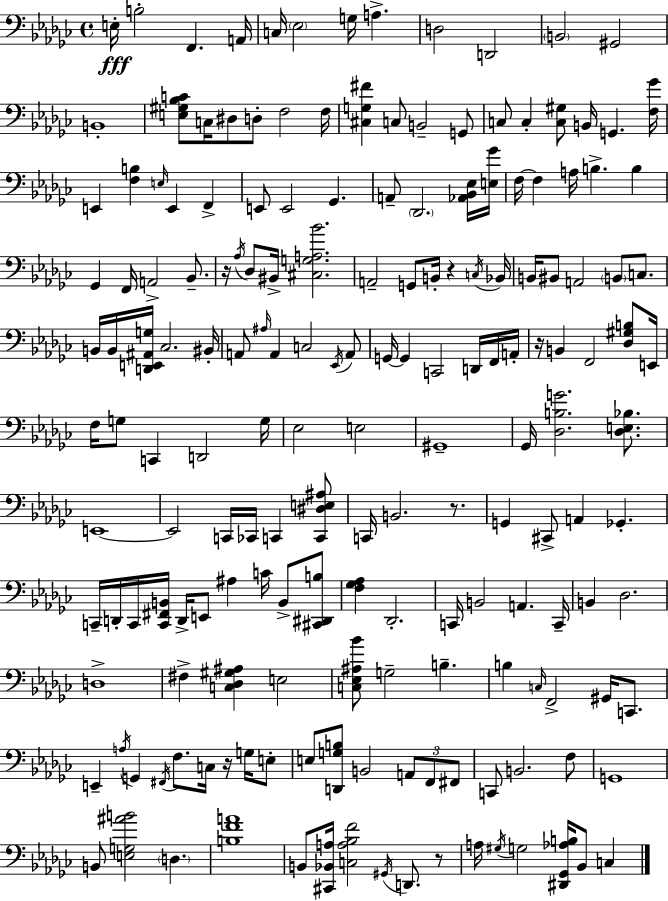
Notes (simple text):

E3/s B3/h F2/q. A2/s C3/s Eb3/h G3/s A3/q. D3/h D2/h B2/h G#2/h B2/w [E3,G#3,Bb3,C4]/e C3/s D#3/e D3/e F3/h F3/s [C#3,G3,F#4]/q C3/e B2/h G2/e C3/e C3/q [C3,G#3]/e B2/s G2/q. [F3,Gb4]/s E2/q [F3,B3]/q {E3/s} E2/q F2/q E2/e E2/h Gb2/q. A2/e Db2/h. [Ab2,Bb2,Eb3]/s [E3,Gb4]/s F3/s F3/q A3/s B3/q. B3/q Gb2/q F2/s A2/h Bb2/e. R/s {Ab3/s} Db3/e B#2/s [C#3,G3,A3,Bb4]/h. A2/h G2/e B2/s R/q {C3/s} Bb2/s B2/s B#2/e A2/h B2/e C3/e. B2/s B2/s [D2,E2,A#2,G3]/s Cb3/h. B#2/s A2/e {A#3/s} A2/q C3/h {Eb2/s} A2/e G2/s G2/q C2/h D2/s F2/s A2/s R/s B2/q F2/h [Db3,G#3,B3]/e E2/s F3/s G3/e C2/q D2/h G3/s Eb3/h E3/h G#2/w Gb2/s [Db3,B3,G4]/h. [Db3,E3,Bb3]/e. E2/w E2/h C2/s Cb2/s C2/q [C2,D#3,E3,A#3]/e C2/s B2/h. R/e. G2/q C#2/e A2/q Gb2/q. C2/s D2/s C2/s [C2,F#2,B2]/s D2/s E2/e A#3/q C4/s B2/e [C#2,D#2,B3]/e [F3,Gb3,Ab3]/q Db2/h. C2/s B2/h A2/q. C2/s B2/q Db3/h. D3/w F#3/q [C3,Db3,G#3,A#3]/q E3/h [C3,Eb3,A#3,Bb4]/e G3/h B3/q. B3/q {C3/s} F2/h G#2/s C2/e. E2/q {A3/s} G2/q {F#2/s} F3/e. C3/s R/s G3/s E3/e E3/e [D2,G3,B3]/e B2/h 3(A2/e F2/e F#2/e) C2/e B2/h. F3/e G2/w B2/e [E3,G3,A#4,B4]/h D3/q. [B3,F4,A4]/w B2/e [C#2,Bb2,A3]/s [C3,A3,Bb3,F4]/h {G#2/s} D2/e. R/e A3/s {G#3/s} G3/h [D#2,Gb2,Ab3,B3]/s Bb2/e C3/q